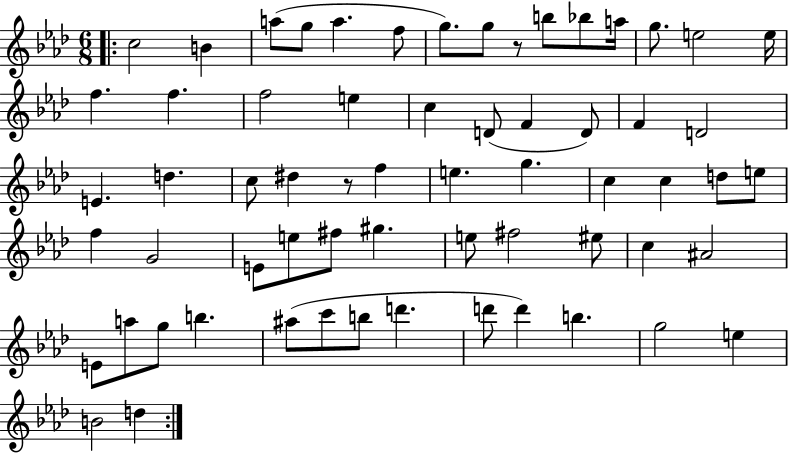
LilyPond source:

{
  \clef treble
  \numericTimeSignature
  \time 6/8
  \key aes \major
  \repeat volta 2 { \bar ".|:" c''2 b'4 | a''8( g''8 a''4. f''8 | g''8.) g''8 r8 b''8 bes''8 a''16 | g''8. e''2 e''16 | \break f''4. f''4. | f''2 e''4 | c''4 d'8( f'4 d'8) | f'4 d'2 | \break e'4. d''4. | c''8 dis''4 r8 f''4 | e''4. g''4. | c''4 c''4 d''8 e''8 | \break f''4 g'2 | e'8 e''8 fis''8 gis''4. | e''8 fis''2 eis''8 | c''4 ais'2 | \break e'8 a''8 g''8 b''4. | ais''8( c'''8 b''8 d'''4. | d'''8 d'''4) b''4. | g''2 e''4 | \break b'2 d''4 | }
}